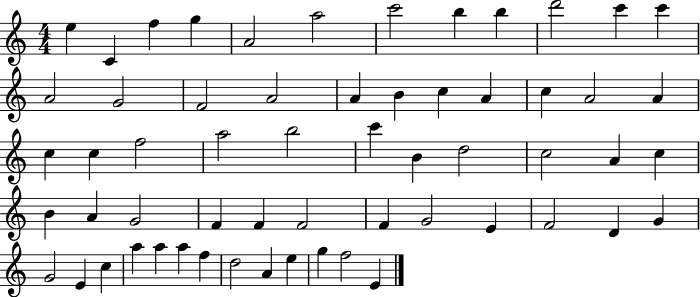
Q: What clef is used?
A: treble